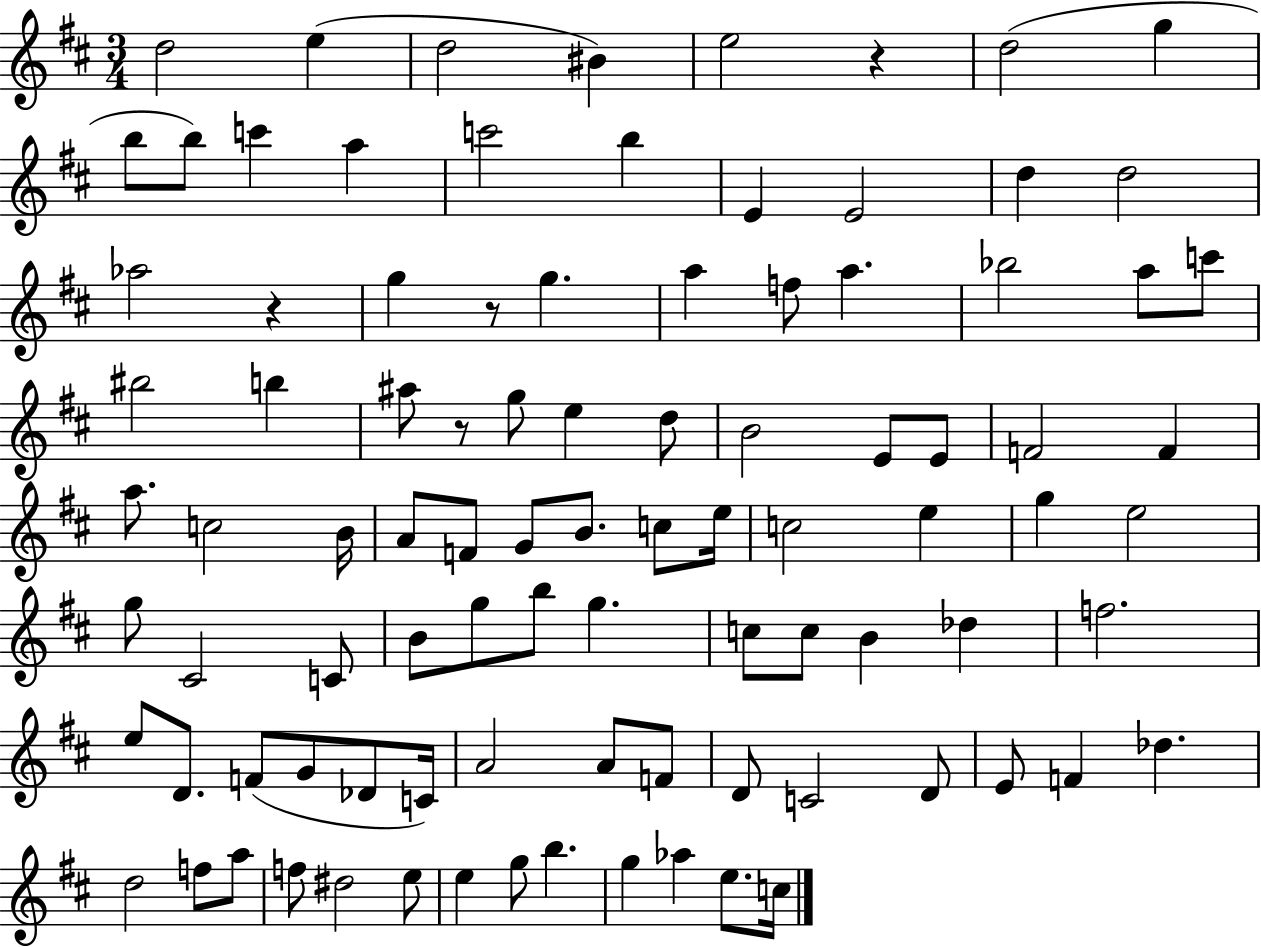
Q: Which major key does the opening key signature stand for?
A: D major